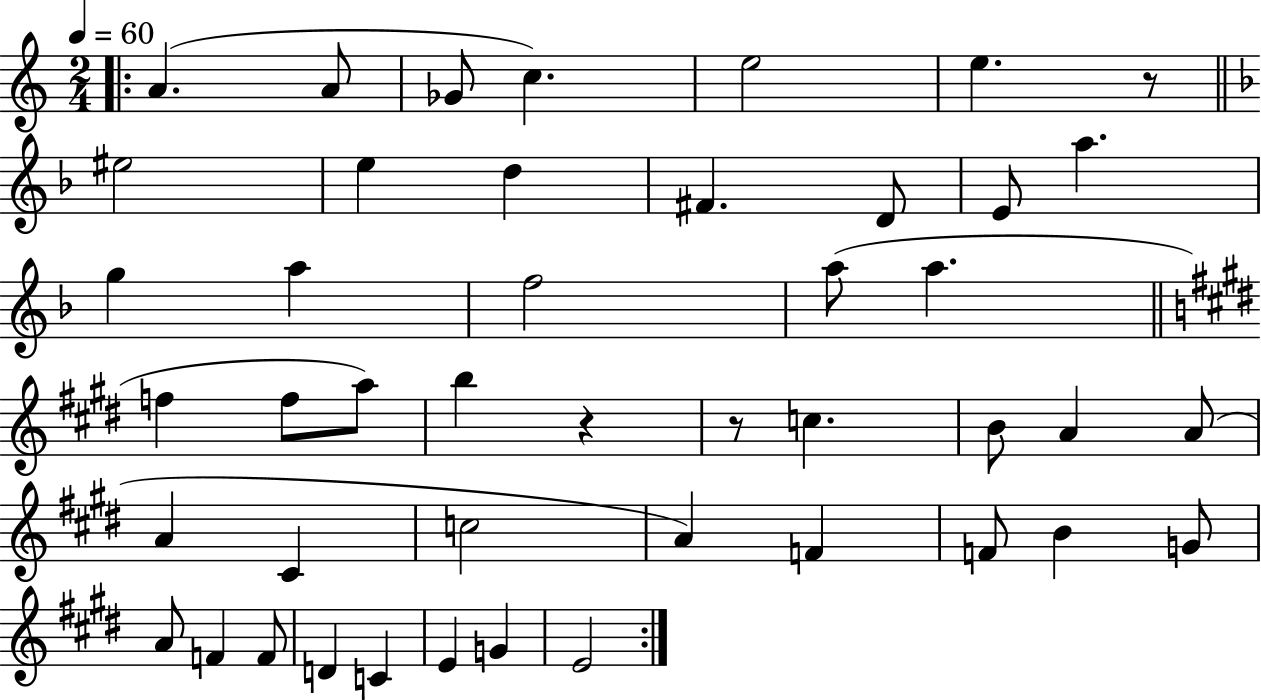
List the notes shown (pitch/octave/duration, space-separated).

A4/q. A4/e Gb4/e C5/q. E5/h E5/q. R/e E#5/h E5/q D5/q F#4/q. D4/e E4/e A5/q. G5/q A5/q F5/h A5/e A5/q. F5/q F5/e A5/e B5/q R/q R/e C5/q. B4/e A4/q A4/e A4/q C#4/q C5/h A4/q F4/q F4/e B4/q G4/e A4/e F4/q F4/e D4/q C4/q E4/q G4/q E4/h